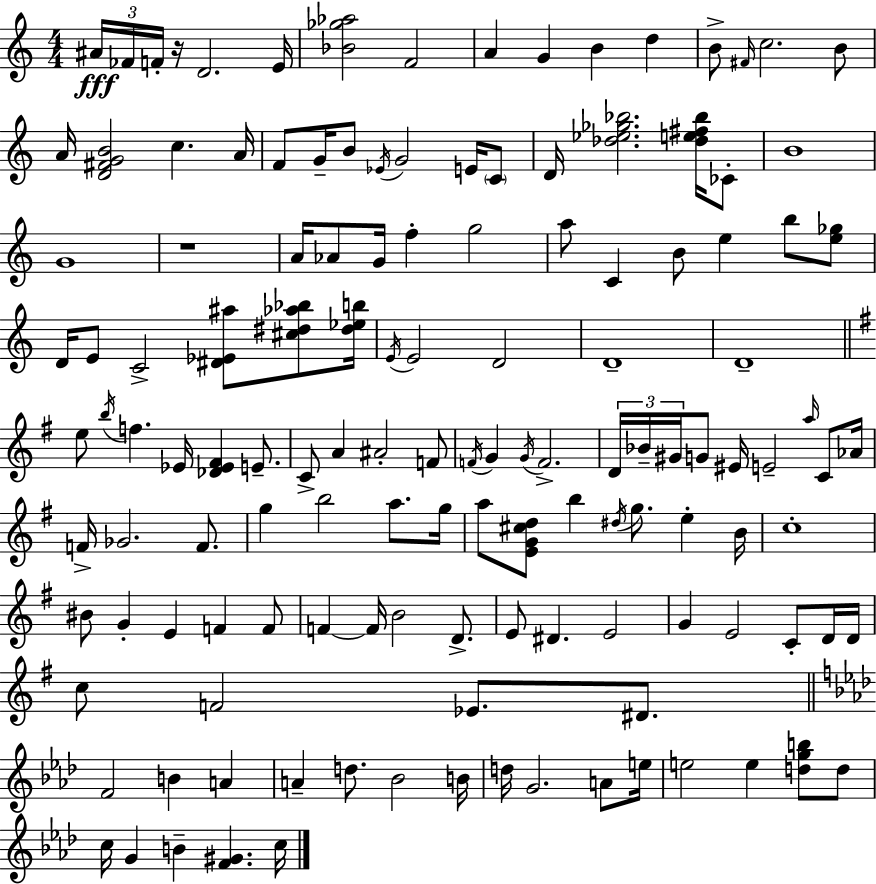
{
  \clef treble
  \numericTimeSignature
  \time 4/4
  \key c \major
  \tuplet 3/2 { ais'16\fff fes'16 f'16-. } r16 d'2. e'16 | <bes' ges'' aes''>2 f'2 | a'4 g'4 b'4 d''4 | b'8-> \grace { fis'16 } c''2. b'8 | \break a'16 <d' fis' g' b'>2 c''4. a'16 | f'8 g'16-- b'8 \acciaccatura { ees'16 } g'2 e'16 \parenthesize c'8 | d'16 <des'' ees'' ges'' bes''>2. <des'' e'' fis'' bes''>16 ces'8-. | b'1 | \break g'1 | r1 | a'16 aes'8 g'16 f''4-. g''2 | a''8 c'4 b'8 e''4 b''8 <e'' ges''>8 | \break d'16 e'8 c'2-> <dis' ees' ais''>8 <cis'' dis'' aes'' bes''>8 <dis'' ees'' b''>16 | \acciaccatura { e'16 } e'2 d'2 | d'1-- | d'1-- | \break \bar "||" \break \key g \major e''8 \acciaccatura { b''16 } f''4. ees'16 <des' ees' fis'>4 e'8.-- | c'8-> a'4 ais'2-. f'8 | \acciaccatura { f'16 } g'4 \acciaccatura { g'16 } f'2.-> | \tuplet 3/2 { d'16 bes'16-- gis'16 } g'8 eis'16 e'2-- \grace { a''16 } c'8 aes'16 | \break f'16-> ges'2. f'8. | g''4 b''2 a''8. g''16 | a''8 <e' g' cis'' d''>8 b''4 \acciaccatura { dis''16 } g''8. e''4-. b'16 | c''1-. | \break bis'8 g'4-. e'4 f'4 f'8 | f'4~ f'16 b'2 d'8.-> | e'8 dis'4. e'2 | g'4 e'2 c'8-. d'16 d'16 | \break c''8 f'2 ees'8. dis'8. | \bar "||" \break \key f \minor f'2 b'4 a'4 | a'4-- d''8. bes'2 b'16 | d''16 g'2. a'8 e''16 | e''2 e''4 <d'' g'' b''>8 d''8 | \break c''16 g'4 b'4-- <f' gis'>4. c''16 | \bar "|."
}